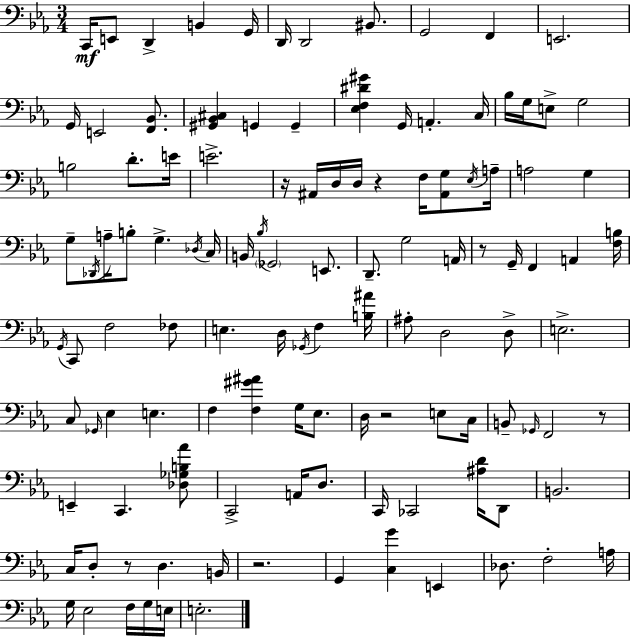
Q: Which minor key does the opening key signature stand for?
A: C minor